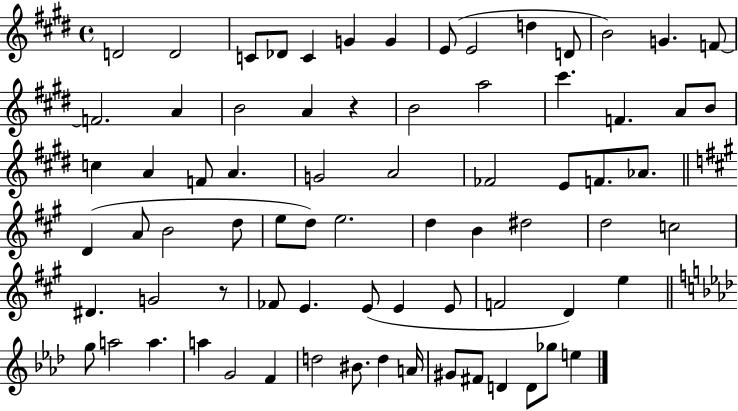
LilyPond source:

{
  \clef treble
  \time 4/4
  \defaultTimeSignature
  \key e \major
  d'2 d'2 | c'8 des'8 c'4 g'4 g'4 | e'8( e'2 d''4 d'8 | b'2) g'4. f'8~ | \break f'2. a'4 | b'2 a'4 r4 | b'2 a''2 | cis'''4. f'4. a'8 b'8 | \break c''4 a'4 f'8 a'4. | g'2 a'2 | fes'2 e'8 f'8. aes'8. | \bar "||" \break \key a \major d'4( a'8 b'2 d''8 | e''8 d''8) e''2. | d''4 b'4 dis''2 | d''2 c''2 | \break dis'4. g'2 r8 | fes'8 e'4. e'8( e'4 e'8 | f'2 d'4) e''4 | \bar "||" \break \key aes \major g''8 a''2 a''4. | a''4 g'2 f'4 | d''2 bis'8. d''4 a'16 | gis'8 fis'8 d'4 d'8 ges''8 e''4 | \break \bar "|."
}